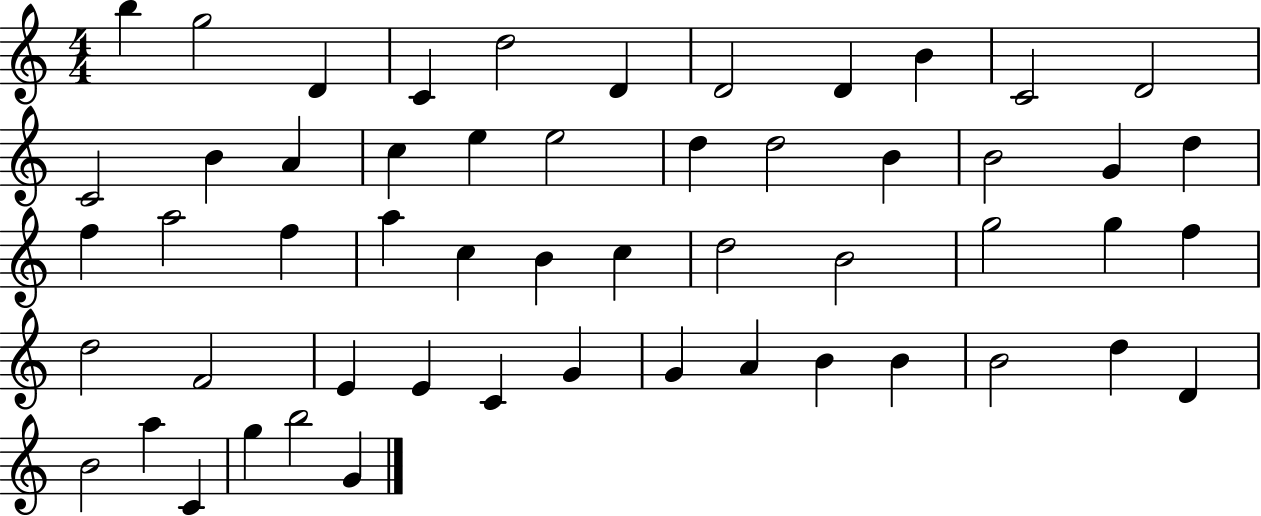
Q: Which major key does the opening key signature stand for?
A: C major